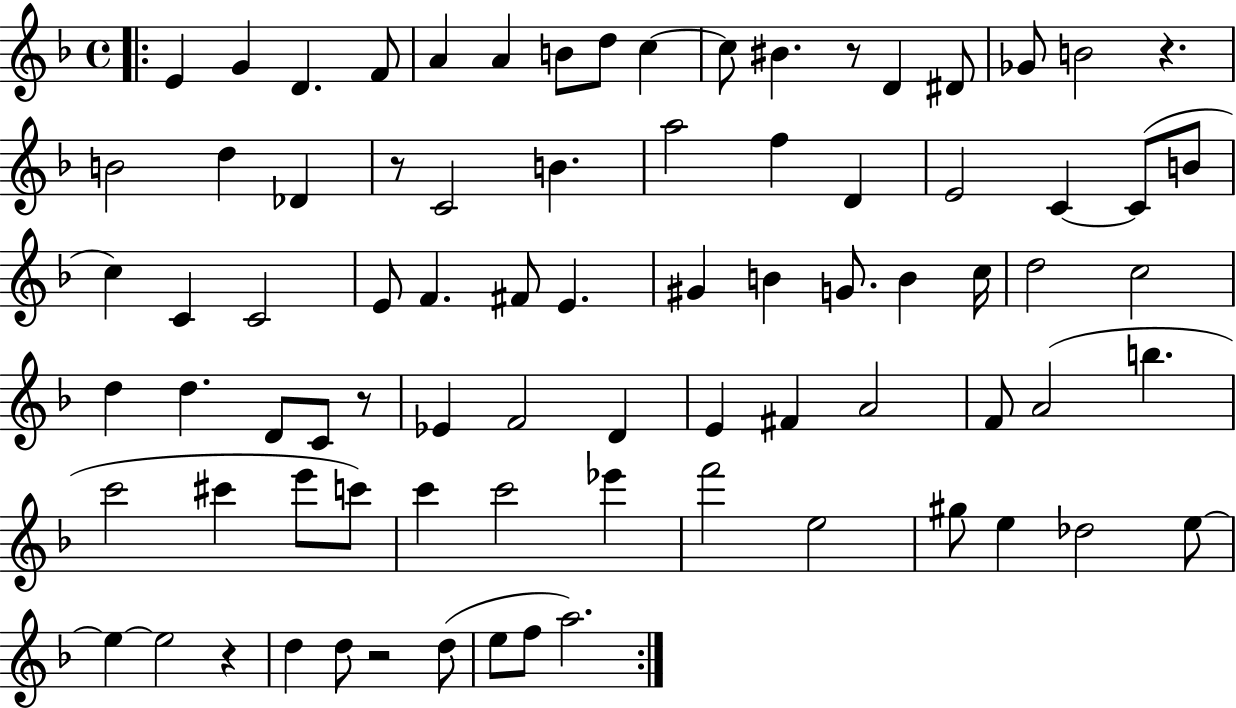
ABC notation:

X:1
T:
M:C
L:1/8
K:F
|: E2 G2 D3 F | A2 A2 =B d c2- | c ^B3 z D2 ^D | _G =B4 z3 |
=B4 d2 _D2 | z C4 =B3 | a4 f2 D2 | E4 C2- (C =B |
c2) C2 C4 | E F3 ^F E3 | ^G2 =B2 =G3/2 =B2 c/2 | d4 c4 |
d2 d3 D C z | _E2 F4 D2 | E2 ^F2 A4 | F (A4 =b3 |
c'4 ^c'2 e' =c') | c'2 c'4 _e'2 | f'4 e4 | ^g e2 _d4 e- |
e2- e4 z2 | d2 d z4 (d | e f a6) :|